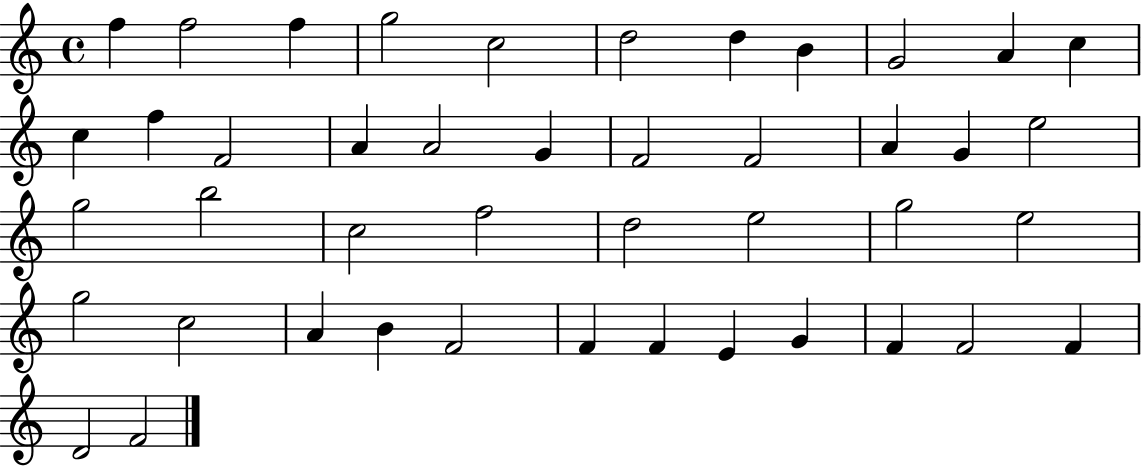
F5/q F5/h F5/q G5/h C5/h D5/h D5/q B4/q G4/h A4/q C5/q C5/q F5/q F4/h A4/q A4/h G4/q F4/h F4/h A4/q G4/q E5/h G5/h B5/h C5/h F5/h D5/h E5/h G5/h E5/h G5/h C5/h A4/q B4/q F4/h F4/q F4/q E4/q G4/q F4/q F4/h F4/q D4/h F4/h